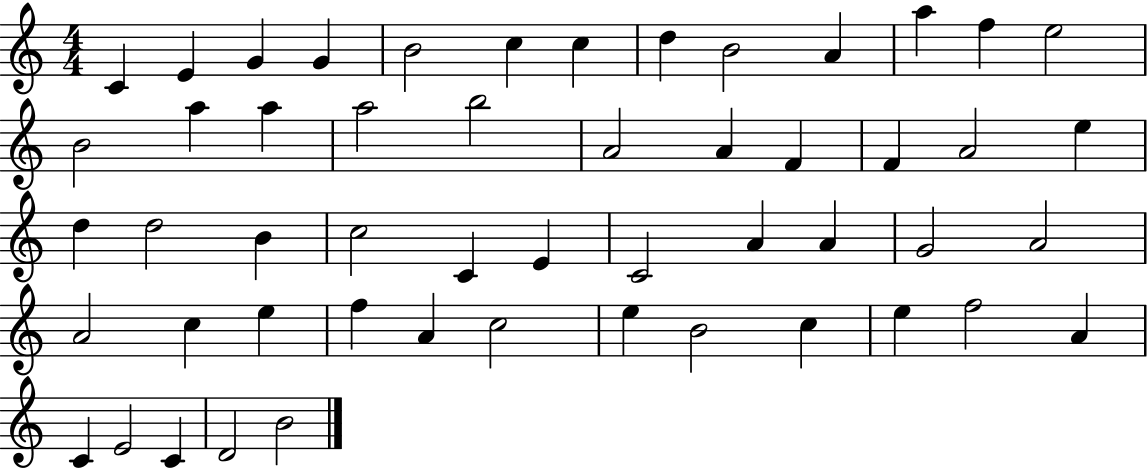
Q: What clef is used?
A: treble